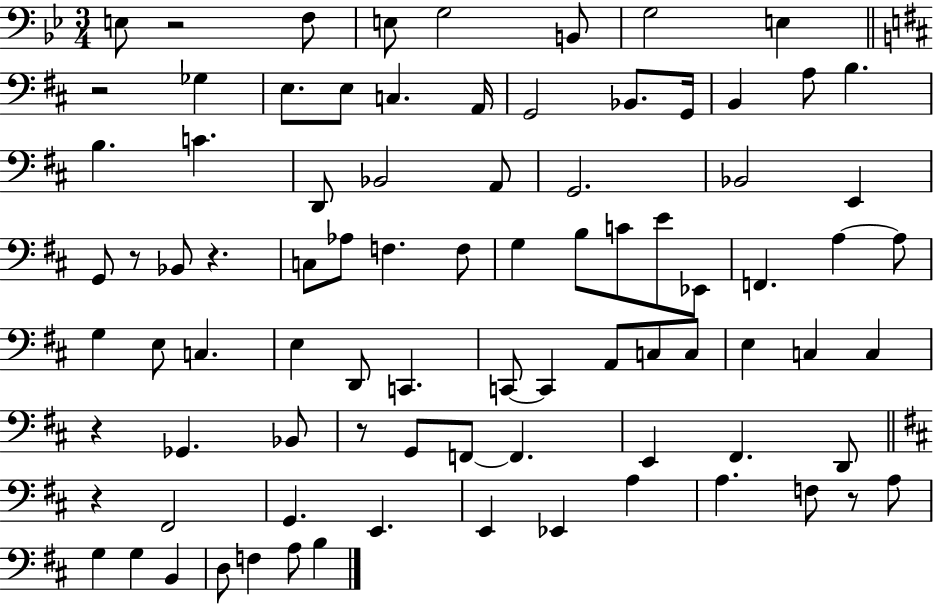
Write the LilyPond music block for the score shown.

{
  \clef bass
  \numericTimeSignature
  \time 3/4
  \key bes \major
  e8 r2 f8 | e8 g2 b,8 | g2 e4 | \bar "||" \break \key d \major r2 ges4 | e8. e8 c4. a,16 | g,2 bes,8. g,16 | b,4 a8 b4. | \break b4. c'4. | d,8 bes,2 a,8 | g,2. | bes,2 e,4 | \break g,8 r8 bes,8 r4. | c8 aes8 f4. f8 | g4 b8 c'8 e'8 ees,8 | f,4. a4~ a8 | \break g4 e8 c4. | e4 d,8 c,4. | c,8~ c,4 a,8 c8 c8 | e4 c4 c4 | \break r4 ges,4. bes,8 | r8 g,8 f,8~ f,4. | e,4 fis,4. d,8 | \bar "||" \break \key b \minor r4 fis,2 | g,4. e,4. | e,4 ees,4 a4 | a4. f8 r8 a8 | \break g4 g4 b,4 | d8 f4 a8 b4 | \bar "|."
}